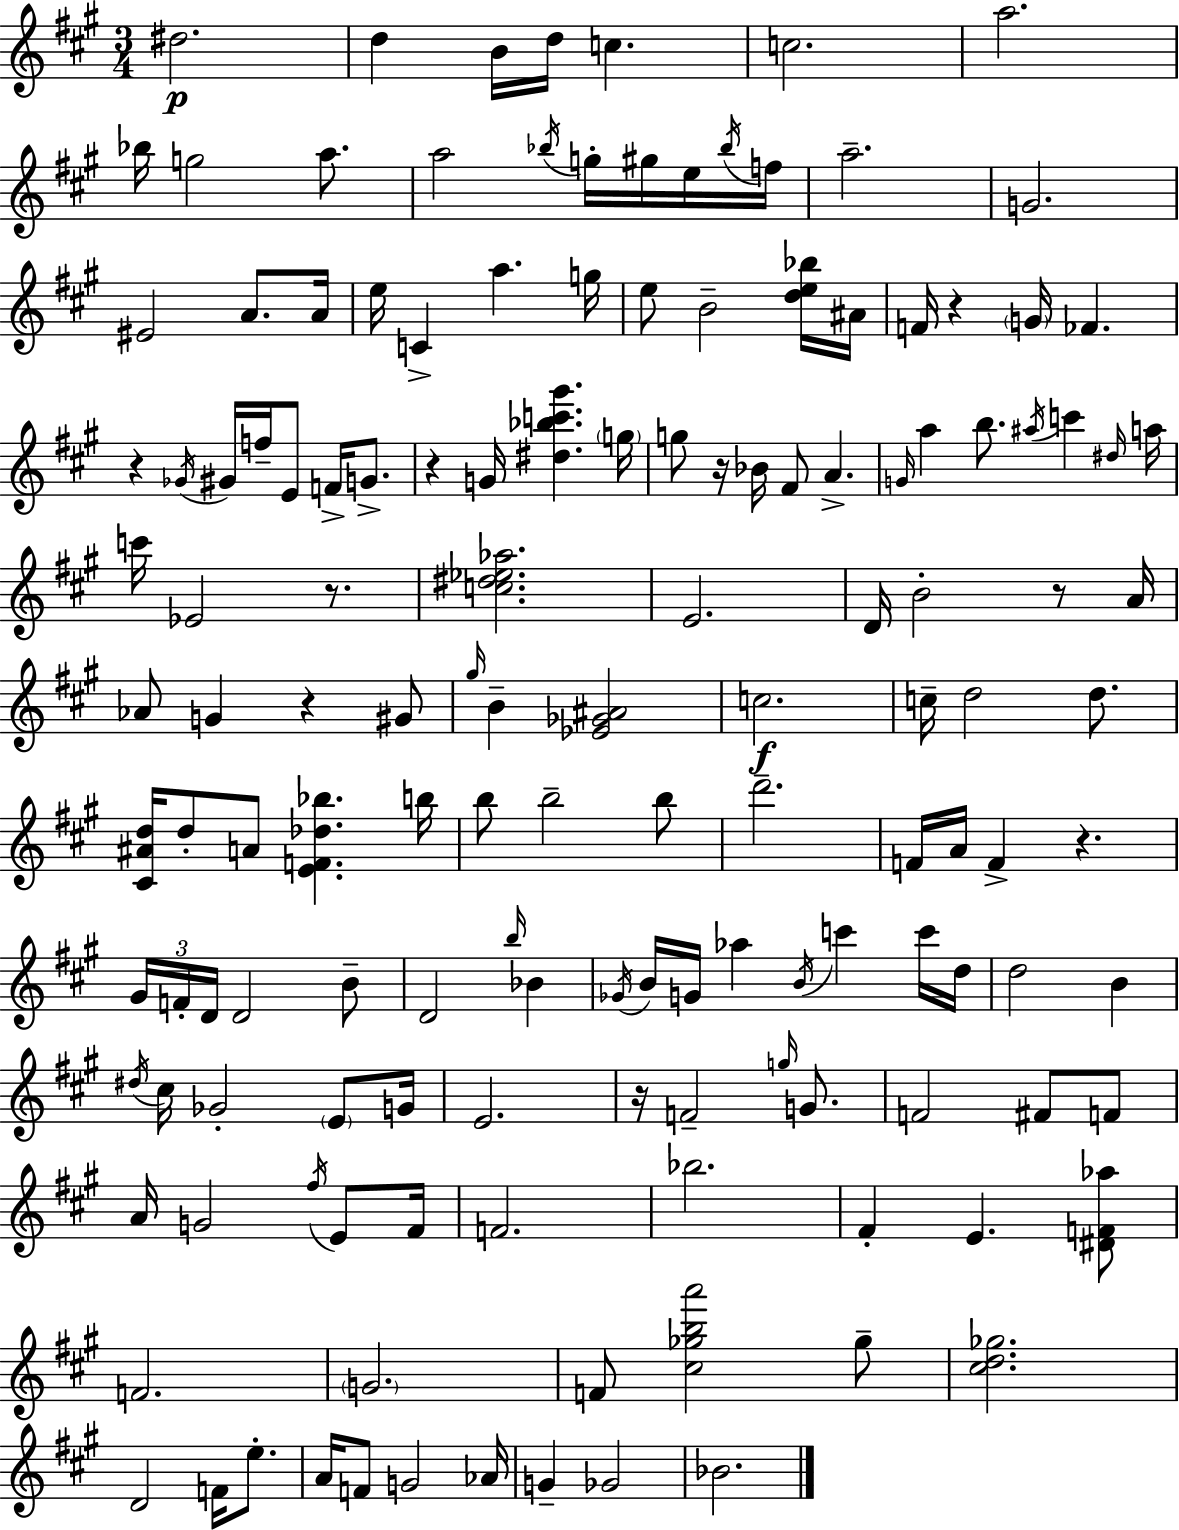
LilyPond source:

{
  \clef treble
  \numericTimeSignature
  \time 3/4
  \key a \major
  dis''2.\p | d''4 b'16 d''16 c''4. | c''2. | a''2. | \break bes''16 g''2 a''8. | a''2 \acciaccatura { bes''16 } g''16-. gis''16 e''16 \acciaccatura { bes''16 } f''16 | a''2.-- | g'2. | \break eis'2 a'8. a'16 | e''16 c'4-> a''4. g''16 | e''8 b'2-- <d'' e'' bes''>16 ais'16 | f'16 r4 \parenthesize g'16 fes'4. | \break r4 \acciaccatura { ges'16 } gis'16 f''16-- e'8 f'16-> g'8.-> | r4 g'16 <dis'' bes'' c''' gis'''>4. \parenthesize g''16 | g''8 r16 bes'16 fis'8 a'4.-> | \grace { g'16 } a''4 b''8. \acciaccatura { ais''16 } c'''4 \grace { dis''16 } a''16 | \break c'''16 ees'2 r8. | <c'' dis'' ees'' aes''>2. | e'2. | d'16 b'2-. r8 a'16 | \break aes'8 g'4 r4 gis'8 | \grace { gis''16 } b'4-- <ees' ges' ais'>2 | c''2.\f | c''16-- d''2 d''8. | \break <cis' ais' d''>16 d''8-. a'8 <e' f' des'' bes''>4. b''16 | b''8 b''2-- b''8 | d'''2.-- | f'16 a'16 f'4-> r4. | \break \tuplet 3/2 { gis'16 f'16-. d'16 } d'2 b'8-- | d'2 \grace { b''16 } bes'4 | \acciaccatura { ges'16 } b'16 g'16 aes''4 \acciaccatura { b'16 } c'''4 c'''16 d''16 | d''2 b'4 | \break \acciaccatura { dis''16 } cis''16 ges'2-. \parenthesize e'8 g'16 | e'2. | r16 f'2-- \grace { g''16 } g'8. | f'2 fis'8 f'8 | \break a'16 g'2 \acciaccatura { fis''16 } e'8 fis'16 | f'2. | bes''2. | fis'4-. e'4. <dis' f' aes''>8 | \break f'2. | \parenthesize g'2. | f'8 <cis'' ges'' b'' a'''>2 ges''8-- | <cis'' d'' ges''>2. | \break d'2 f'16 e''8.-. | a'16 f'8 g'2 aes'16 | g'4-- ges'2 | bes'2. | \break \bar "|."
}